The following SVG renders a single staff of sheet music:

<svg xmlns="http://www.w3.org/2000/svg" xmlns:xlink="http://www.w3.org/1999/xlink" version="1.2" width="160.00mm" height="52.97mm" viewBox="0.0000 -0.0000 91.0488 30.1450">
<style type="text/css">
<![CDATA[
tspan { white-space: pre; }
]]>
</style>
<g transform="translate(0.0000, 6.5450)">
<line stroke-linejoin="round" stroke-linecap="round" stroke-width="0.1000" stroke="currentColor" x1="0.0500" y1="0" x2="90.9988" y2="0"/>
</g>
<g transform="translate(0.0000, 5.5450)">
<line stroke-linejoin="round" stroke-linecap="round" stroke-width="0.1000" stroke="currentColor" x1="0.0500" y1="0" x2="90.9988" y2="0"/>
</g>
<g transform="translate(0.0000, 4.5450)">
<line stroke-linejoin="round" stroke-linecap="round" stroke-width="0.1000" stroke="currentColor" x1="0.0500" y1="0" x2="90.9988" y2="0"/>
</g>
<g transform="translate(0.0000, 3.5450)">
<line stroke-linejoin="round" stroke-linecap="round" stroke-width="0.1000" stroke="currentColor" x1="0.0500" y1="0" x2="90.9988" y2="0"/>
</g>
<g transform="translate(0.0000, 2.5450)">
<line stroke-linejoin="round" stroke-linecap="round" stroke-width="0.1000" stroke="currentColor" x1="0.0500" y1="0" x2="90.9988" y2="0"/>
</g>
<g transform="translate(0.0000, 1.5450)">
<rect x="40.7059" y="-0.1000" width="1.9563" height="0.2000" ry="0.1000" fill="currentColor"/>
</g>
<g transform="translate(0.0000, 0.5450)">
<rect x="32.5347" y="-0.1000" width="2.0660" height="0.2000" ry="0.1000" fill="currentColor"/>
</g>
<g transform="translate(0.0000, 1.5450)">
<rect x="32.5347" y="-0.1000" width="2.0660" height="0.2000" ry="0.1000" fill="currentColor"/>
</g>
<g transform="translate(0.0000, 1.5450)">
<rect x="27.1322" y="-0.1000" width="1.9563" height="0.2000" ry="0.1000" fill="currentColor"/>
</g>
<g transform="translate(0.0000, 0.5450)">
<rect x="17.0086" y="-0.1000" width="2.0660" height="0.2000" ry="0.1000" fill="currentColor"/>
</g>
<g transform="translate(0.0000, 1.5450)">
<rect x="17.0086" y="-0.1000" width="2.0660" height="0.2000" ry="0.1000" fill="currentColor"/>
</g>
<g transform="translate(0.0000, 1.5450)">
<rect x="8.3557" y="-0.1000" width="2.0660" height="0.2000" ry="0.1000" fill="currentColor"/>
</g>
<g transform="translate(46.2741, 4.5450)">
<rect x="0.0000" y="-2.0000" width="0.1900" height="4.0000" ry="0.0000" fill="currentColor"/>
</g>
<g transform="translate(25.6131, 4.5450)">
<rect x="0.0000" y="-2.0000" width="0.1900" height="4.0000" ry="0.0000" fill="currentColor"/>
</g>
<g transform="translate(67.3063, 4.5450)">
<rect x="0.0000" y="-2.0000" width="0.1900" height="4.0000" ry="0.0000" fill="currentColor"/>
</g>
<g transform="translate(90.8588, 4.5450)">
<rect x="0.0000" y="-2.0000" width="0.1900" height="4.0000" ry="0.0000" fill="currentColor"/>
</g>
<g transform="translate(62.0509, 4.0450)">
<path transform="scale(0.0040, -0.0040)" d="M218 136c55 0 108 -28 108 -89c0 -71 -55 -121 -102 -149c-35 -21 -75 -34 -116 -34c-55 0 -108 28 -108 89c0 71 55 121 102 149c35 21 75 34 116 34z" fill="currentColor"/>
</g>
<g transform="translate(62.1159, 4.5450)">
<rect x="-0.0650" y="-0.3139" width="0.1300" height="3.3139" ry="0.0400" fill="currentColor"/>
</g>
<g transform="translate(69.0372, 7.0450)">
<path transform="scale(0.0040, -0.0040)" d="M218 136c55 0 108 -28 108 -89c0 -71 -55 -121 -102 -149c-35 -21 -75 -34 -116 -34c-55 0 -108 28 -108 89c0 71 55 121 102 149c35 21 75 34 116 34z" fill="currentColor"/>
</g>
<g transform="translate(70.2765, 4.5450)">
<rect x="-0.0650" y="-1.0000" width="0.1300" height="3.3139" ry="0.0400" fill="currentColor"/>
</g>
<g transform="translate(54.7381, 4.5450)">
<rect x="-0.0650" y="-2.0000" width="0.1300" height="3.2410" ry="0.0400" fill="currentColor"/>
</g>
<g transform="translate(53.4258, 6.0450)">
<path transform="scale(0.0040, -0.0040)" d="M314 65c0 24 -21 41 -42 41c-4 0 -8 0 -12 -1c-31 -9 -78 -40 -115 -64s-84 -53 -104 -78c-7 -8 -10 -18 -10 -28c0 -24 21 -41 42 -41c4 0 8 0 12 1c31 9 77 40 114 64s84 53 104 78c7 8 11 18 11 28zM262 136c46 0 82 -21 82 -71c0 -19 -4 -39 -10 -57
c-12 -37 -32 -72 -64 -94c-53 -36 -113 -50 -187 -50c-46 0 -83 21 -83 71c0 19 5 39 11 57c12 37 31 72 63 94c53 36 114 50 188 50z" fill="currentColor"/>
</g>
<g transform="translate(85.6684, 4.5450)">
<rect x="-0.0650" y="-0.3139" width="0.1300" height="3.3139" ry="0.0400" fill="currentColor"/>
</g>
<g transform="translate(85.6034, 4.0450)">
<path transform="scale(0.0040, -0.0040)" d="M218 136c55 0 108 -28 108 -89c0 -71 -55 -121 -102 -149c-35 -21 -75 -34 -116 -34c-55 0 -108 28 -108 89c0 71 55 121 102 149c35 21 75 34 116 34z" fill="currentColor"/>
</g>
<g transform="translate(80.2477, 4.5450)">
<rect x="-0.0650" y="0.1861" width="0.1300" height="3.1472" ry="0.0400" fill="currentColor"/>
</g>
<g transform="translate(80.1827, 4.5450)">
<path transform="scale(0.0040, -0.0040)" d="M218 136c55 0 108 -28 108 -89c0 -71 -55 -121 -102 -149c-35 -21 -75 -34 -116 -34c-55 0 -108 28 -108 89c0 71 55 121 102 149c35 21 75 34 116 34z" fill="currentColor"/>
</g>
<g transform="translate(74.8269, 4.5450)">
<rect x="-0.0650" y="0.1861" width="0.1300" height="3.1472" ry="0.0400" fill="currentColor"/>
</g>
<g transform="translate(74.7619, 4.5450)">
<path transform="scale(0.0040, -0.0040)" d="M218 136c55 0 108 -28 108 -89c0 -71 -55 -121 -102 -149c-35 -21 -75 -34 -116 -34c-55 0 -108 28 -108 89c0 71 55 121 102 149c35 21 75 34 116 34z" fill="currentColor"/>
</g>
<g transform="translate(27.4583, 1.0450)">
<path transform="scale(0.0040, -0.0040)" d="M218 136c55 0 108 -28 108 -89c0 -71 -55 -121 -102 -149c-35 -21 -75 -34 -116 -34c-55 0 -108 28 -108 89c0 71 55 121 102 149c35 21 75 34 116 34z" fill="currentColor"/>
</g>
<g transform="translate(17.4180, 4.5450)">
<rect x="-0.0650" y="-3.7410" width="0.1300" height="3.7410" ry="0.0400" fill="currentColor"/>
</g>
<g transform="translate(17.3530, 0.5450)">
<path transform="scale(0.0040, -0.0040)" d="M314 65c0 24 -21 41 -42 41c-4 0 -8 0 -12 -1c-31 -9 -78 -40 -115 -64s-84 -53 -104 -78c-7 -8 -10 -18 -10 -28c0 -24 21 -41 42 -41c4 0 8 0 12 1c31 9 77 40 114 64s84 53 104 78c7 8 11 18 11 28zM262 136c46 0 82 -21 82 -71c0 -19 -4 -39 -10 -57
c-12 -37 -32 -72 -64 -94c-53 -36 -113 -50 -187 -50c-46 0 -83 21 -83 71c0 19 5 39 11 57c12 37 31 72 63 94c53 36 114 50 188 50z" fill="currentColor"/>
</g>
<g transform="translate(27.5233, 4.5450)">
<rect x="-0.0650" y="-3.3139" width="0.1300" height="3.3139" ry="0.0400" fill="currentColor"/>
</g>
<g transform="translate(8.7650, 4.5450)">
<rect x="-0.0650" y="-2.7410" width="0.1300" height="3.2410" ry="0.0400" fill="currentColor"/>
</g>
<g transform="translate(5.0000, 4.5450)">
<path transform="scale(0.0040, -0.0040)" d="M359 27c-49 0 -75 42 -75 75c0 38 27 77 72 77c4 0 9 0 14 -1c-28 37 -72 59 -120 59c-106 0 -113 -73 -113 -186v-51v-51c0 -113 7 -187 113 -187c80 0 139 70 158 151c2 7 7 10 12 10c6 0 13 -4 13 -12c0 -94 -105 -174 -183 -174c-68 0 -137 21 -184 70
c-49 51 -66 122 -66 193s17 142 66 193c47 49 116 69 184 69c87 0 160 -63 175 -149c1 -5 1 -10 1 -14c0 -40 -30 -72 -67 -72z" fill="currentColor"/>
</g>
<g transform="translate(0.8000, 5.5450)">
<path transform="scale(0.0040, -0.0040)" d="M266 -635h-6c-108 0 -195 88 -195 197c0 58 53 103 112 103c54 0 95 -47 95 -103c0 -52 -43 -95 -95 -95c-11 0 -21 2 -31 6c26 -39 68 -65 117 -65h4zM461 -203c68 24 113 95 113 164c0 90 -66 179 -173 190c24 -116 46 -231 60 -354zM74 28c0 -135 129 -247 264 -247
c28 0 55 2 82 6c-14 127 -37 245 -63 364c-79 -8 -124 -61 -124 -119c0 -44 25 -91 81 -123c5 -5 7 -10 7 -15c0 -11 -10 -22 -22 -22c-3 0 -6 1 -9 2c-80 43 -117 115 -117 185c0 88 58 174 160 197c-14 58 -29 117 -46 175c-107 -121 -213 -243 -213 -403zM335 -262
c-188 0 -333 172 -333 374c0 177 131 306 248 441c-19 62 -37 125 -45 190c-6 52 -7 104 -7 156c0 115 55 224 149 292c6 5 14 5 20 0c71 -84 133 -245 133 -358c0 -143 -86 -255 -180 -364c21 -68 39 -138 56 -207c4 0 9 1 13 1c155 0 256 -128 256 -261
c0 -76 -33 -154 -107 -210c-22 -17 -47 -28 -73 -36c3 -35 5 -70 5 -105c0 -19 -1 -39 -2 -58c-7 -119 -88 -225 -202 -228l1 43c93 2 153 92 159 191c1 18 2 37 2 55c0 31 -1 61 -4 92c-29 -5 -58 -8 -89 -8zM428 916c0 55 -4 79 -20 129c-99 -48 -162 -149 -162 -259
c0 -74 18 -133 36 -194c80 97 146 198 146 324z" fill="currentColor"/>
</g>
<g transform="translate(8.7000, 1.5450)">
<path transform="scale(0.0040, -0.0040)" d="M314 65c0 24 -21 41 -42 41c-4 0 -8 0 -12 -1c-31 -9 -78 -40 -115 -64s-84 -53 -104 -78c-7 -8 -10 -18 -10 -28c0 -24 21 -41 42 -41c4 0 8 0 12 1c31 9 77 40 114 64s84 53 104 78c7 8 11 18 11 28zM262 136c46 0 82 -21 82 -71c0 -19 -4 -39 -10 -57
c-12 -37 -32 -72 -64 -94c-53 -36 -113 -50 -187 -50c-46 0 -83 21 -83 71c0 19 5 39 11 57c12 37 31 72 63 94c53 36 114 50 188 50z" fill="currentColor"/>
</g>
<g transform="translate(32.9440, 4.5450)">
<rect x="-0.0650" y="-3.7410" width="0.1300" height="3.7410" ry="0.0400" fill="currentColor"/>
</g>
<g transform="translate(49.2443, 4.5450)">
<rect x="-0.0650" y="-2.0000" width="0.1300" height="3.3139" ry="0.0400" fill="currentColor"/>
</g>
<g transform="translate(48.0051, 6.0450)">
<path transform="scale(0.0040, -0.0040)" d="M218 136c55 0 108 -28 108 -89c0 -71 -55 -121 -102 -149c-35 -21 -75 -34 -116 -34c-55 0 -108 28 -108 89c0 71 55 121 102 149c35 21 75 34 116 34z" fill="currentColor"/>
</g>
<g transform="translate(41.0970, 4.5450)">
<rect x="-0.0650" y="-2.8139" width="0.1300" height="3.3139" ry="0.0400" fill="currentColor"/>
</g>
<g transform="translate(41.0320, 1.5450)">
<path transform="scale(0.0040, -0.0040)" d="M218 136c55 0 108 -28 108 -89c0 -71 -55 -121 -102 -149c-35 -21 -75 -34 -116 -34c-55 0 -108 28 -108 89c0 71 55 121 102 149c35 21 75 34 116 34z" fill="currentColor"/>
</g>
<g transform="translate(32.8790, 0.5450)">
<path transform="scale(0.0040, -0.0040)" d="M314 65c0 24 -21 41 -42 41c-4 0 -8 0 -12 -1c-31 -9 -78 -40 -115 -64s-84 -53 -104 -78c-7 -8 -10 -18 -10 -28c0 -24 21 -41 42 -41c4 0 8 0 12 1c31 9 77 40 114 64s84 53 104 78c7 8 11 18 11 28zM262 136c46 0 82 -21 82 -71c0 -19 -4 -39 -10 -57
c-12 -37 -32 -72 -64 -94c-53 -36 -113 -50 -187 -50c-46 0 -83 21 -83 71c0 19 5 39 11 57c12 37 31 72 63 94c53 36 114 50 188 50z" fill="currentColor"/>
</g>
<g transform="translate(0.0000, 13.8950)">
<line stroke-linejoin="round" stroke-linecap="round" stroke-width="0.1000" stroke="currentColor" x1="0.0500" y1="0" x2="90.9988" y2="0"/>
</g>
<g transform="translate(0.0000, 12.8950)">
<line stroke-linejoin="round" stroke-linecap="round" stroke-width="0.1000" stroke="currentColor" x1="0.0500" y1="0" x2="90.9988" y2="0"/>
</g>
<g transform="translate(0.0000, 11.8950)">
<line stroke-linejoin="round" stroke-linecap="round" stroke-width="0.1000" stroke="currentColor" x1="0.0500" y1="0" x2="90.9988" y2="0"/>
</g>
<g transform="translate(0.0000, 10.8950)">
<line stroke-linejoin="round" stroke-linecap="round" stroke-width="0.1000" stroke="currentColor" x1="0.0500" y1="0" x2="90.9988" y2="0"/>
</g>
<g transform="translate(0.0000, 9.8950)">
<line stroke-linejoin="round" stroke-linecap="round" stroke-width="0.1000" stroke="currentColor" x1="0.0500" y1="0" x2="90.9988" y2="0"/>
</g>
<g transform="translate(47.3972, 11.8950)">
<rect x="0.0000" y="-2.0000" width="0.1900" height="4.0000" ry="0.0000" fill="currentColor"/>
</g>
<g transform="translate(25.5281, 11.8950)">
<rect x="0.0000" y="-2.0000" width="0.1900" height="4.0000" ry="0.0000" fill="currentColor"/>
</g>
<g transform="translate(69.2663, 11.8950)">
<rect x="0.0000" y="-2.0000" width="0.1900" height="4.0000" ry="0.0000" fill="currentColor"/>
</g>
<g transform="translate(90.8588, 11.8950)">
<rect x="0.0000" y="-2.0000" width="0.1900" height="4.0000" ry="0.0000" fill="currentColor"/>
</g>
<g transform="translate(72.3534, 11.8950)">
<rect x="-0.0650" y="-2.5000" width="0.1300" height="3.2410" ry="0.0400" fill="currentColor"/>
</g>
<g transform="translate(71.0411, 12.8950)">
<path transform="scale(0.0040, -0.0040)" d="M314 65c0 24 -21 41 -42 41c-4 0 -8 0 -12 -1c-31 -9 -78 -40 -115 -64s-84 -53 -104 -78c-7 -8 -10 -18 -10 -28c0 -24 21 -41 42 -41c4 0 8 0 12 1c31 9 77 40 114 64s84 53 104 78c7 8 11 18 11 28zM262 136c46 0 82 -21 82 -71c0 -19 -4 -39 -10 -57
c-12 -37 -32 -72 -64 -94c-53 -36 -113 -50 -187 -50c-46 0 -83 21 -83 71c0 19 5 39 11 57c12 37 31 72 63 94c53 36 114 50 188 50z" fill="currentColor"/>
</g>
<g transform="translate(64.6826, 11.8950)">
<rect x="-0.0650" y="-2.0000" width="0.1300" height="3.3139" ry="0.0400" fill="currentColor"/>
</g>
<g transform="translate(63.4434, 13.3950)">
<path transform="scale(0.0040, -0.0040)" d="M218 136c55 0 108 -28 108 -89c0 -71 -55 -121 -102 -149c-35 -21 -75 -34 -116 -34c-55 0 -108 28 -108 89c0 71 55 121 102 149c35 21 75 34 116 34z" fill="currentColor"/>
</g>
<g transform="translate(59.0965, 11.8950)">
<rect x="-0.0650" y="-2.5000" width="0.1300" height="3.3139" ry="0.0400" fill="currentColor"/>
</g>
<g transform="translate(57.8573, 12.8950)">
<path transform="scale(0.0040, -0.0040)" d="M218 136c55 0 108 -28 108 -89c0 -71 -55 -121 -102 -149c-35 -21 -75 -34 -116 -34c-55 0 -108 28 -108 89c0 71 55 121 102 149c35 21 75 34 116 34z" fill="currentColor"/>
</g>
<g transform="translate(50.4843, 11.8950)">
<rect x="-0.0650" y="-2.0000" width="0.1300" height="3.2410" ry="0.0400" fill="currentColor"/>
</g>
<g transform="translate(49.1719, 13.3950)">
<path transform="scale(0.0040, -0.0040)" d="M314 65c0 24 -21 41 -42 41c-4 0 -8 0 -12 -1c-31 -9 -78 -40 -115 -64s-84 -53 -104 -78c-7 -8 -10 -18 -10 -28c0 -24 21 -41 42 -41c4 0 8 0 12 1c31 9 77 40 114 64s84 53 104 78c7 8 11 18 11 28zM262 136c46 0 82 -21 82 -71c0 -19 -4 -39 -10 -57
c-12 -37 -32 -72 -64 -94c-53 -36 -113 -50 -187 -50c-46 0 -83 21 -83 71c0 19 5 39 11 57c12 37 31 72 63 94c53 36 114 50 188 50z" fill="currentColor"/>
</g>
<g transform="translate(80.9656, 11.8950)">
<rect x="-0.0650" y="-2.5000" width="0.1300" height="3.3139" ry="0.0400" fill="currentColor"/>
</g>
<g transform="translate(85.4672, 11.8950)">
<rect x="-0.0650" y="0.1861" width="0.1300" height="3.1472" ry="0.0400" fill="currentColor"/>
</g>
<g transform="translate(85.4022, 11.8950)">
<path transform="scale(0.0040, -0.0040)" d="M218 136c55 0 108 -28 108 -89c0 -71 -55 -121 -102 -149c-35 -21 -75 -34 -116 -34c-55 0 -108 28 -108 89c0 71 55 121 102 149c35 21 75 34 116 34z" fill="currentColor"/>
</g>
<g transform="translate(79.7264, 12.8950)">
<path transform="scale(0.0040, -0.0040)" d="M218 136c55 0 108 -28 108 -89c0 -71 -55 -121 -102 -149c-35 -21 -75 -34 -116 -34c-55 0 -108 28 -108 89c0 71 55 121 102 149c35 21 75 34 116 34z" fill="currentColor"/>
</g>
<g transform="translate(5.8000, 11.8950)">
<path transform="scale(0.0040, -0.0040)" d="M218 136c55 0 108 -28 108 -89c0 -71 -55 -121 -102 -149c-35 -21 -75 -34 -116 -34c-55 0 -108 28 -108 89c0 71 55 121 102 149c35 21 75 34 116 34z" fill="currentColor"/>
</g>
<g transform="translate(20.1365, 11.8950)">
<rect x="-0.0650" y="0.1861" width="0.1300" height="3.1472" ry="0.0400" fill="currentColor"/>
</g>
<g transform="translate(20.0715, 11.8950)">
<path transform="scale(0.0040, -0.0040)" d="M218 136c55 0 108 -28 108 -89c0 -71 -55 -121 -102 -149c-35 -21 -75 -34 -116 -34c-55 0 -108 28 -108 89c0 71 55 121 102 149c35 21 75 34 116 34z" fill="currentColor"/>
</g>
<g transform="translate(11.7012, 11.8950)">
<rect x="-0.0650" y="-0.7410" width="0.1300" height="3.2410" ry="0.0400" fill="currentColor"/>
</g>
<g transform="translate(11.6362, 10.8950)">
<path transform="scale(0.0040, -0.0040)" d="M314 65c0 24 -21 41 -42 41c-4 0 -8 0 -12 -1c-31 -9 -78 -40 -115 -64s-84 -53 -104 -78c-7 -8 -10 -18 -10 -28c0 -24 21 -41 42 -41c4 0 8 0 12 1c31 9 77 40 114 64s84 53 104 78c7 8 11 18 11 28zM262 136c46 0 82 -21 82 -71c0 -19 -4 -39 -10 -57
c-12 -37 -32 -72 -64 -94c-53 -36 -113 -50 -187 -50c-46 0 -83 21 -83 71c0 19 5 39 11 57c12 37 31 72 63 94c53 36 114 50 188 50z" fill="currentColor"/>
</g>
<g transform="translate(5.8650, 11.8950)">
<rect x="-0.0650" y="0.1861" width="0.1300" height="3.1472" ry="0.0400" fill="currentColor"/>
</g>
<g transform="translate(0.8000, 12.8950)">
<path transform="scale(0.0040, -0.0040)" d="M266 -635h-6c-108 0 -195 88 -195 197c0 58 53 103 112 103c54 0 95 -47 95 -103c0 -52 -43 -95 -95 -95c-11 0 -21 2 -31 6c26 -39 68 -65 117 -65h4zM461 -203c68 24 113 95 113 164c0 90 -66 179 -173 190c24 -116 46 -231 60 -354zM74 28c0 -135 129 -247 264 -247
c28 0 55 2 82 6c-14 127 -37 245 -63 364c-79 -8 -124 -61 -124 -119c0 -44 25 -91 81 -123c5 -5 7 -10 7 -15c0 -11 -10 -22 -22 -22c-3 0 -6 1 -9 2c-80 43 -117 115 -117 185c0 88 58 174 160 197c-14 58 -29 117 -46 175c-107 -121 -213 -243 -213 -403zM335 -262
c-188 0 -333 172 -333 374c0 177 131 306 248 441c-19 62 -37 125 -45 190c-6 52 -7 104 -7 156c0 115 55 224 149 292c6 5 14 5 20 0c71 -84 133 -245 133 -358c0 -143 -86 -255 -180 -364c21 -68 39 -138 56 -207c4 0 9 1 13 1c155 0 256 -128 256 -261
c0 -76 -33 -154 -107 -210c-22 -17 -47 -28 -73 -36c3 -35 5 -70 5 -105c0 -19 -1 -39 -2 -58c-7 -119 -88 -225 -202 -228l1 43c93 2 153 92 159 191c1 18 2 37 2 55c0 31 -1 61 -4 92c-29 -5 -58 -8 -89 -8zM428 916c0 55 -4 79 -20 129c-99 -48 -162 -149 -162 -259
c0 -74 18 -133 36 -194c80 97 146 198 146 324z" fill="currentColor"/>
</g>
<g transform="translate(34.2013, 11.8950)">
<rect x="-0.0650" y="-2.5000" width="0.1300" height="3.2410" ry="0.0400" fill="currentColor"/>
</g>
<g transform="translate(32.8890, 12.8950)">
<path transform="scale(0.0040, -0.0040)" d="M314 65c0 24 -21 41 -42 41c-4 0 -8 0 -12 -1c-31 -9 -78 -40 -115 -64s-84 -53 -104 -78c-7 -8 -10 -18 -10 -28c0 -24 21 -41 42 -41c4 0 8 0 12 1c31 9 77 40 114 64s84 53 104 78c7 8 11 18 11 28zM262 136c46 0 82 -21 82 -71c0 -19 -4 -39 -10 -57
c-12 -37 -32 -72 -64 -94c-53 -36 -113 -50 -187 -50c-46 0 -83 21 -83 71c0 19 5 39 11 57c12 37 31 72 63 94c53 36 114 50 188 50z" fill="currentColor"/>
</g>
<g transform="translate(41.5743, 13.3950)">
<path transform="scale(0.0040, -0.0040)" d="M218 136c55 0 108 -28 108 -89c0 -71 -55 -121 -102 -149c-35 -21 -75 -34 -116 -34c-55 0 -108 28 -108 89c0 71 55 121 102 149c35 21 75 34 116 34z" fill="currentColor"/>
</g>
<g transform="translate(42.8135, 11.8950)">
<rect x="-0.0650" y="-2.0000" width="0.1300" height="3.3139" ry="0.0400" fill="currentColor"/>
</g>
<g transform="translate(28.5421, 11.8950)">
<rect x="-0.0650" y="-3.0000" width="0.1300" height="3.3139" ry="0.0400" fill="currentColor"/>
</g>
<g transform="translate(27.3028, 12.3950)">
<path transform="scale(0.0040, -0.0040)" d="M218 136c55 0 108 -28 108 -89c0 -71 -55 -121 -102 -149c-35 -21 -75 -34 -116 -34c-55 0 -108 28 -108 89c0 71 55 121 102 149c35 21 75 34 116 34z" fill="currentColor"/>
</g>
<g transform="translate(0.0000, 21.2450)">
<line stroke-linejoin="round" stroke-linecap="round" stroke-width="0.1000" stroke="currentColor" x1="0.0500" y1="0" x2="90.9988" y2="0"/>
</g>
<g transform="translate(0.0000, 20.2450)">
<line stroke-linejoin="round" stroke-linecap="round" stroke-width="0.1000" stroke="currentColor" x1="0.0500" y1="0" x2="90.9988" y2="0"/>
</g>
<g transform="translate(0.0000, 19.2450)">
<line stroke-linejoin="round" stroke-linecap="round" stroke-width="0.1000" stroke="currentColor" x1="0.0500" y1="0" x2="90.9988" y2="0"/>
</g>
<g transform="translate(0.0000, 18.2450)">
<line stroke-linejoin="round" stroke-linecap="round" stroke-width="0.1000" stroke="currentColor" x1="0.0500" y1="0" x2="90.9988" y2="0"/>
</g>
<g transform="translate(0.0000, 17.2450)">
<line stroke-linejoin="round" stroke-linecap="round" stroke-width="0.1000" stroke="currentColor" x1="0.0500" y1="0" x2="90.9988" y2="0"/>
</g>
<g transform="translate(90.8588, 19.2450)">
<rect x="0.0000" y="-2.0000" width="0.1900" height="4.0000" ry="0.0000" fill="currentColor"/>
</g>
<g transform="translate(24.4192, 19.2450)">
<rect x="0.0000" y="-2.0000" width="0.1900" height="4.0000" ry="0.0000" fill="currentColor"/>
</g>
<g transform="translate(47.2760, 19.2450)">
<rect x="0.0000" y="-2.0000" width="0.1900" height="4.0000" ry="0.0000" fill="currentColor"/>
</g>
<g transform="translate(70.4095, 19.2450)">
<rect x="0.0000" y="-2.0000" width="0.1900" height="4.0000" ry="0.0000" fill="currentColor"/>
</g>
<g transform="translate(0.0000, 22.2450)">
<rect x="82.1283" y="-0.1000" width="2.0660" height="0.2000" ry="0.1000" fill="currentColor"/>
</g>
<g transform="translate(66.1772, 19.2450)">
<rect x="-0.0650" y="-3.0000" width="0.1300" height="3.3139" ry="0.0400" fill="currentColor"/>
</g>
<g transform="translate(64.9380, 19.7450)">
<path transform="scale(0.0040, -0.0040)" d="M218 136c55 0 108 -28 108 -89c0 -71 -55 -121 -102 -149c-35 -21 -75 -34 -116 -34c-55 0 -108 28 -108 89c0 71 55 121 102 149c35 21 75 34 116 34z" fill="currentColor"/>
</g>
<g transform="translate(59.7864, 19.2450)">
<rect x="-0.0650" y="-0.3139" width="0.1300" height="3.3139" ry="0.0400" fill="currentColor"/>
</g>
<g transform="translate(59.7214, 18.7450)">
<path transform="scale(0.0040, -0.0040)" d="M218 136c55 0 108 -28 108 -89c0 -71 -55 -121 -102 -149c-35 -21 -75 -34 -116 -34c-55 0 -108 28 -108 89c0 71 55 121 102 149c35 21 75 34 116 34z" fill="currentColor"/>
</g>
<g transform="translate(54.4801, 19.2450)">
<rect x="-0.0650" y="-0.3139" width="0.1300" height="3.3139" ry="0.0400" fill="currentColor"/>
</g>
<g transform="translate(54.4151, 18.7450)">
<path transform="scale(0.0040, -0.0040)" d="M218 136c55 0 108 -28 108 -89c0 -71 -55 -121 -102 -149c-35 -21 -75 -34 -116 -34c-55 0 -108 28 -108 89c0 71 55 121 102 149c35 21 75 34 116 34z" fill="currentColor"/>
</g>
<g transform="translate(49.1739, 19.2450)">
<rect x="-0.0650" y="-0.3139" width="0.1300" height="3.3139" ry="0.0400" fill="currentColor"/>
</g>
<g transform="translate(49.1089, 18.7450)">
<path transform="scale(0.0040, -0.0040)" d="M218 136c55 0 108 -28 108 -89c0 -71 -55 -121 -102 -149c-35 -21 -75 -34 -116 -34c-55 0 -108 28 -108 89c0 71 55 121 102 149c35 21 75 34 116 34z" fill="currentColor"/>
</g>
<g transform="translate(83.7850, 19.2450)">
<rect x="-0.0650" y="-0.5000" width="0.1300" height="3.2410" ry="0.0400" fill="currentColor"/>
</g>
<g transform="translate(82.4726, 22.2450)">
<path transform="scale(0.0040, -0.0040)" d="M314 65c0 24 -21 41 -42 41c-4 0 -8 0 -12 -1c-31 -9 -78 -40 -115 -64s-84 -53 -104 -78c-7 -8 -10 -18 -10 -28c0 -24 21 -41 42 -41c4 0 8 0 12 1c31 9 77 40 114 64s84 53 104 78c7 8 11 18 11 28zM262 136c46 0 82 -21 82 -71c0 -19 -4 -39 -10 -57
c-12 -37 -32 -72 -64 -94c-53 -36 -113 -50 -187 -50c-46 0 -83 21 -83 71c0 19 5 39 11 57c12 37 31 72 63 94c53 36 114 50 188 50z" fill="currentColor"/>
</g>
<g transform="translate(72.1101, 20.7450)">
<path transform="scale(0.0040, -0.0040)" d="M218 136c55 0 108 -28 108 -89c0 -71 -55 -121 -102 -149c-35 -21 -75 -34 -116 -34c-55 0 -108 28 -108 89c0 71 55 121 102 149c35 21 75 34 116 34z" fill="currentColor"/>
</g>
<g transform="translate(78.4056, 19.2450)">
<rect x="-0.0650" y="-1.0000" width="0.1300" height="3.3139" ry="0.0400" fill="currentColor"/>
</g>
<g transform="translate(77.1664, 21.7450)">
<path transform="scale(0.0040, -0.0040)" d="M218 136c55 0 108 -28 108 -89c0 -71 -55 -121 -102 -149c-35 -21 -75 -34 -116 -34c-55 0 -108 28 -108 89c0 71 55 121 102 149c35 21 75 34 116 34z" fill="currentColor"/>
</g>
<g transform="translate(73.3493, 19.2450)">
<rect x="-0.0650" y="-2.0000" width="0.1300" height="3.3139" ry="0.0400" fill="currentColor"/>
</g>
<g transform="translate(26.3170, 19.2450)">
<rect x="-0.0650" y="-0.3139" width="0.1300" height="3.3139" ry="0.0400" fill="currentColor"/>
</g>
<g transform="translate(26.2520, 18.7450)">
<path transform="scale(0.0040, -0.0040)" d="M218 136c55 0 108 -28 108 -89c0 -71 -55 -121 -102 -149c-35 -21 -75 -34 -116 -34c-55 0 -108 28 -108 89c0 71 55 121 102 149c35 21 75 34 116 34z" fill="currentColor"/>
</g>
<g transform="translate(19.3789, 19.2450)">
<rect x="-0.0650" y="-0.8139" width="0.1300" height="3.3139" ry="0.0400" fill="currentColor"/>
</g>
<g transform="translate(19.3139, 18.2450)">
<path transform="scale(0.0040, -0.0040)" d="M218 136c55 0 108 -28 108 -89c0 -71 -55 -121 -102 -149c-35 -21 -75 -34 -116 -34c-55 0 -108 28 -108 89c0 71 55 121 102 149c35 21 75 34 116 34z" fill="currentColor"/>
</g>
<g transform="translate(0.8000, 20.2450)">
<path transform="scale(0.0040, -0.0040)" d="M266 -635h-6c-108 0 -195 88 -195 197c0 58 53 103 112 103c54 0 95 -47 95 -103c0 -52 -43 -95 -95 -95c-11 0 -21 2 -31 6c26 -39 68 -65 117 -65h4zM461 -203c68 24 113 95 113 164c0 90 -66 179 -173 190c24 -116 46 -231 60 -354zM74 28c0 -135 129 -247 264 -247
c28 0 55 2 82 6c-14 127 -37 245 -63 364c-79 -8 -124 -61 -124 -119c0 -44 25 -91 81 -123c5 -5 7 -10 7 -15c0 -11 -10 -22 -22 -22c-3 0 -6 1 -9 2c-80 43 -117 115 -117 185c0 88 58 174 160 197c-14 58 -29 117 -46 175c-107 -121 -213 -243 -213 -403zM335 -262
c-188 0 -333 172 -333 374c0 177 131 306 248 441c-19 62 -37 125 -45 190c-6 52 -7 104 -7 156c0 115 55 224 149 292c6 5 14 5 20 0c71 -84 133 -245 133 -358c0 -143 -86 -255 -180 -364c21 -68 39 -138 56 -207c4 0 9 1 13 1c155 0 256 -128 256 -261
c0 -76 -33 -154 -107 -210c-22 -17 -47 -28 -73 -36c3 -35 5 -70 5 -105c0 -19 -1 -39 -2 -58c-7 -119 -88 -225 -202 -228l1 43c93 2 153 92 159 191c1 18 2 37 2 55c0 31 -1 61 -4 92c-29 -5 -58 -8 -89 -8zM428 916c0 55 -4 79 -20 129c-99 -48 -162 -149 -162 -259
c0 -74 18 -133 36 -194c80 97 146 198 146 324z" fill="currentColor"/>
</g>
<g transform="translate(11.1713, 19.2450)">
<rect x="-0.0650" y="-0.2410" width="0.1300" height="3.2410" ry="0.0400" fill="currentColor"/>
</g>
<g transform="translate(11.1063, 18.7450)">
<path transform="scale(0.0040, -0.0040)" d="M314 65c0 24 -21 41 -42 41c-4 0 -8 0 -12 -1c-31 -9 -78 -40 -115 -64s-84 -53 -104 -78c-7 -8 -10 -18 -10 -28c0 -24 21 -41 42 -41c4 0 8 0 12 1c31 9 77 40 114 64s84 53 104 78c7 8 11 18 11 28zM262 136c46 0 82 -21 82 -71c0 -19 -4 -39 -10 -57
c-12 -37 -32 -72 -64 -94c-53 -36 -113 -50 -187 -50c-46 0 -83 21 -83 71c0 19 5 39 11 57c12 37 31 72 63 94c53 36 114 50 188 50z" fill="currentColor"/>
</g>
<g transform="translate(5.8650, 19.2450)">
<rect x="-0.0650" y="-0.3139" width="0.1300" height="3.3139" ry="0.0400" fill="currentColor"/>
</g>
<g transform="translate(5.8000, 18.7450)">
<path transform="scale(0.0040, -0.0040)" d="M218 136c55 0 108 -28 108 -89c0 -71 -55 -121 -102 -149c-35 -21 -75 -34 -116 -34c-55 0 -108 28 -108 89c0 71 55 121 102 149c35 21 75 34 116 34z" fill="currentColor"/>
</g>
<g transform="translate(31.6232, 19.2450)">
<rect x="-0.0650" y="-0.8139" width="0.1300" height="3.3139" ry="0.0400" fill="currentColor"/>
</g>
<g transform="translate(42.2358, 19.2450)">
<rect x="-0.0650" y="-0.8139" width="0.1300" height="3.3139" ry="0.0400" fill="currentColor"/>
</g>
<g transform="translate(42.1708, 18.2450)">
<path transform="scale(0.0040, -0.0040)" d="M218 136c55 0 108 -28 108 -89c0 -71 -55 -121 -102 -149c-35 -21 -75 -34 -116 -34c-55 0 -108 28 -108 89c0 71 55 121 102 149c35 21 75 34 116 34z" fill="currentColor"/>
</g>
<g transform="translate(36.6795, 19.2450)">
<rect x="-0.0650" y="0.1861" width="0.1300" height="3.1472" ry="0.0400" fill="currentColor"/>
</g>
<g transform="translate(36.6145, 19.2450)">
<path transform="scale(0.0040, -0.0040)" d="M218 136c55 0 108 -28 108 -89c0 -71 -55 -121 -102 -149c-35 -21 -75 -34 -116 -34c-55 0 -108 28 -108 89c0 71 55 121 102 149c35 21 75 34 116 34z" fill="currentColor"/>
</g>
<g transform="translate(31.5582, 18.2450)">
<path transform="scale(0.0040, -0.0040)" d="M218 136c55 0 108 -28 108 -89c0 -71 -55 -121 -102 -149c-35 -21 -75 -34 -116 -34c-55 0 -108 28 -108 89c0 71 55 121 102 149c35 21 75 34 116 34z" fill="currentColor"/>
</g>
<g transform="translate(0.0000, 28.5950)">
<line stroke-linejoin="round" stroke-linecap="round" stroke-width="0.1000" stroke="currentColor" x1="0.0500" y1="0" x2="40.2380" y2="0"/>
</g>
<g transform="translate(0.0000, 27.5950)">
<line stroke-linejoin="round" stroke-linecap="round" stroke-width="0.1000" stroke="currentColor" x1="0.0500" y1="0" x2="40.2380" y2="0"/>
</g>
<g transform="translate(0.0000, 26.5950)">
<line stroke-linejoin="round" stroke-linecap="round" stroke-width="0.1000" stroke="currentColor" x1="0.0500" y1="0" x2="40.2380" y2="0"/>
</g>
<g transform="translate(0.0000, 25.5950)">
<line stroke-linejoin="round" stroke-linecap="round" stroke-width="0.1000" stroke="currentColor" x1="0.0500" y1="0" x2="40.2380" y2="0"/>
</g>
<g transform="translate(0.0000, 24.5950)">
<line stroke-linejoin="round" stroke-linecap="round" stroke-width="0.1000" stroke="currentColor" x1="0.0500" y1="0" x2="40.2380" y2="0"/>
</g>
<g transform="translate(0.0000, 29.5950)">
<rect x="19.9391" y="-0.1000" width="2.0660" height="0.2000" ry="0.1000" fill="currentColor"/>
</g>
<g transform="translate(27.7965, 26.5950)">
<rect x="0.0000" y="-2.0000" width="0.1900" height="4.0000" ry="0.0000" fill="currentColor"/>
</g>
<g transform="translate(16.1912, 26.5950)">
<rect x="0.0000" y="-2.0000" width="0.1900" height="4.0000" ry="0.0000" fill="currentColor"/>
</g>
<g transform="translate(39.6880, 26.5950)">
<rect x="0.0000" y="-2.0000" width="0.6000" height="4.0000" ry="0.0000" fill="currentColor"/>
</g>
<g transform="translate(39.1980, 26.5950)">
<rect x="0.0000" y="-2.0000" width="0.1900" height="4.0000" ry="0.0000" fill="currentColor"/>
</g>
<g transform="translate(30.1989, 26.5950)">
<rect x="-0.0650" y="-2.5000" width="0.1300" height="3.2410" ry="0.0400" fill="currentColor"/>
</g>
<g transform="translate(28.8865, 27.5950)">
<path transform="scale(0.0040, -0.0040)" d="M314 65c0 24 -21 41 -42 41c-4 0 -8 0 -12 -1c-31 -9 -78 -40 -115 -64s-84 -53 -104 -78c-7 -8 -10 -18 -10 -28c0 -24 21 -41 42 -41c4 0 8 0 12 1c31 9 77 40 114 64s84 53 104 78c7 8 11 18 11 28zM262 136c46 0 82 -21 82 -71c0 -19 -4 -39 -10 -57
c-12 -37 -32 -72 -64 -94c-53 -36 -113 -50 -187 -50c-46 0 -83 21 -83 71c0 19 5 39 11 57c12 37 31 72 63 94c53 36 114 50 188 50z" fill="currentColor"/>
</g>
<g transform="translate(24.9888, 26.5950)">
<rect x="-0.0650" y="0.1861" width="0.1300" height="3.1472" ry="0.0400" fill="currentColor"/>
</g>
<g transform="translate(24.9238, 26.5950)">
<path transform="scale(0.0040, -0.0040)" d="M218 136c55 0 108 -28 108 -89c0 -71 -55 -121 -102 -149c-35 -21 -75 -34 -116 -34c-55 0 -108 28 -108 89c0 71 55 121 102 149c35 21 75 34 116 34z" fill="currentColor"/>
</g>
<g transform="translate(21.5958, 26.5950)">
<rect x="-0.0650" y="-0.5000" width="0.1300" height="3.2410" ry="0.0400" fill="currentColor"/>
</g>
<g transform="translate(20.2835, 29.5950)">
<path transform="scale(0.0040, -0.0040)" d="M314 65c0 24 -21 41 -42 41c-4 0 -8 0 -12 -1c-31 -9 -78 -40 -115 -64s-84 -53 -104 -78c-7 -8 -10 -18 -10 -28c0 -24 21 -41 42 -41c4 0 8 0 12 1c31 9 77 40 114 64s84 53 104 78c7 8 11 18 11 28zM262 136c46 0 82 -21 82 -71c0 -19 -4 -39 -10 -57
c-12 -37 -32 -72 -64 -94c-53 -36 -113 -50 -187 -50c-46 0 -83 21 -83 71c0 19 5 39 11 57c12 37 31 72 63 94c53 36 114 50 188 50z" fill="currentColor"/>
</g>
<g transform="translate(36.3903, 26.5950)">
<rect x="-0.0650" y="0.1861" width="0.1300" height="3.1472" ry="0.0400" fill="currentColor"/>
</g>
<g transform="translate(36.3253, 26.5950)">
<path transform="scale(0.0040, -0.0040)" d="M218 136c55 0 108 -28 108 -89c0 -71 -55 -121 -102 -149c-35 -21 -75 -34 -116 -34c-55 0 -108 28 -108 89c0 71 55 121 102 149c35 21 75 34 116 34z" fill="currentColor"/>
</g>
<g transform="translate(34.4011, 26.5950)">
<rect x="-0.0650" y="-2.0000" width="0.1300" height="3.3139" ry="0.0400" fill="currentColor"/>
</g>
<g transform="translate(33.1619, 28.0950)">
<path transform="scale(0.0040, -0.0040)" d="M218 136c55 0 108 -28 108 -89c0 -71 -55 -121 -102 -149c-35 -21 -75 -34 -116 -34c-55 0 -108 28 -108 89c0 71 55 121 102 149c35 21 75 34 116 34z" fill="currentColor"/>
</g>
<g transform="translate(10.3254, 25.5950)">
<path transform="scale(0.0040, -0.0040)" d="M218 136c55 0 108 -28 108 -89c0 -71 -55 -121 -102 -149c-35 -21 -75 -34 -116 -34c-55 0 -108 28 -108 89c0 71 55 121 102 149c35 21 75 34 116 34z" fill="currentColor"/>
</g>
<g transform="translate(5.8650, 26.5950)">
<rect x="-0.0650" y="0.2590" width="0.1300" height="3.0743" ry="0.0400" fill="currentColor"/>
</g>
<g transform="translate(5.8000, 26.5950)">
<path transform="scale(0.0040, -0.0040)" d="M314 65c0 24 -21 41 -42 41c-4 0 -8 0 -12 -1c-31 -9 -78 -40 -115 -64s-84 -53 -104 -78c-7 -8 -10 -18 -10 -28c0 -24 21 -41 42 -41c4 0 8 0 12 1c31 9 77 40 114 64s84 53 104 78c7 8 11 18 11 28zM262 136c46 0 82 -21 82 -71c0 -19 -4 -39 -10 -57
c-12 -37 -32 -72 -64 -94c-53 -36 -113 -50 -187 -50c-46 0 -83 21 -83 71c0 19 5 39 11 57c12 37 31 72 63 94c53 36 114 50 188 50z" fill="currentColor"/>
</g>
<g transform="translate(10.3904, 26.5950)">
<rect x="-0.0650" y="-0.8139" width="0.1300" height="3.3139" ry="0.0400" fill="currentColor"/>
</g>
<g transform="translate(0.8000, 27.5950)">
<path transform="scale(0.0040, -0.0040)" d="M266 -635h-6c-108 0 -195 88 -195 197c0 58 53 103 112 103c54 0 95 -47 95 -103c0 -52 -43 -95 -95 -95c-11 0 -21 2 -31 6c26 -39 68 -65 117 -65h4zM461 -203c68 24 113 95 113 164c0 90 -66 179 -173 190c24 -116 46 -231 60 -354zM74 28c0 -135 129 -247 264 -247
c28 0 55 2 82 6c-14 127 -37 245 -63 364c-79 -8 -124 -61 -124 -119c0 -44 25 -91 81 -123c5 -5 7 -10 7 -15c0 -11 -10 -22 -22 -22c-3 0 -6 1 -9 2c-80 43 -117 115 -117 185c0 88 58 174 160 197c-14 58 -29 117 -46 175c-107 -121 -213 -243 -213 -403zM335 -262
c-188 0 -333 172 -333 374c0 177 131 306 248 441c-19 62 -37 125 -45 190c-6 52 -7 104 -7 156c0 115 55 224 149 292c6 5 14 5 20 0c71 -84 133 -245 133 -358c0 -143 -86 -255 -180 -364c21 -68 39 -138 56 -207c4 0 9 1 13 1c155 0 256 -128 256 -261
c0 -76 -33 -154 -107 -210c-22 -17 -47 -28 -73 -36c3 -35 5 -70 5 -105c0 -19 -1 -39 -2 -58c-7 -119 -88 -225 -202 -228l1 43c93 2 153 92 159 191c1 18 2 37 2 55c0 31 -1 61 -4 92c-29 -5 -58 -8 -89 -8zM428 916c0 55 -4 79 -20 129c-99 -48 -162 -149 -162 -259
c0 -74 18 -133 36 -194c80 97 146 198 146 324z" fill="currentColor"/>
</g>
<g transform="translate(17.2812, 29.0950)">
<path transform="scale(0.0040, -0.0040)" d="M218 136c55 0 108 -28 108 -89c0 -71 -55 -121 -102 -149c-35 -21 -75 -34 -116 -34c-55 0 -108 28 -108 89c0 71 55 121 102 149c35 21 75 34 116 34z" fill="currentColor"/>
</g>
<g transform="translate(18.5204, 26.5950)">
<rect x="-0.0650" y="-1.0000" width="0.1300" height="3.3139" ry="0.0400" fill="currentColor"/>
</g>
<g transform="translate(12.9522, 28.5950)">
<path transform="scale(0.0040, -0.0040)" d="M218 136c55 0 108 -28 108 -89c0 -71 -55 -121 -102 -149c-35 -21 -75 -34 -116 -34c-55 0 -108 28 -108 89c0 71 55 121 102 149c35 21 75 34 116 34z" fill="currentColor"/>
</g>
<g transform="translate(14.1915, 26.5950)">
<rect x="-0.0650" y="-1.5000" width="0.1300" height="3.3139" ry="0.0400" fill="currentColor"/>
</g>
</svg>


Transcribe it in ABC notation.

X:1
T:
M:C
L:1/8
K:C
a4 c'4 | b2 c'4 a2 | F2 F4 c2 | D2 B2 B2 c2 |
B2 d4 B2 | A2 G4 F2 | F4 G2 F2 | G4 G2 B2 |
c2 c4 d2 | c2 d2 B2 d2 | c2 c2 c2 A2 | F2 D2 C4 |
B4 d2 E2 | D2 C4 B2 | G4 F2 B2 |]